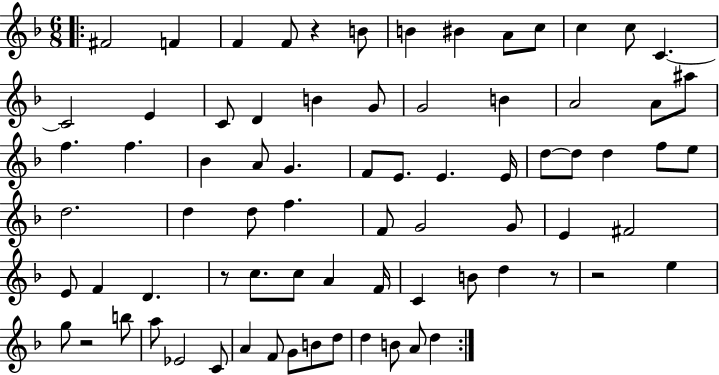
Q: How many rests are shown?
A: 5